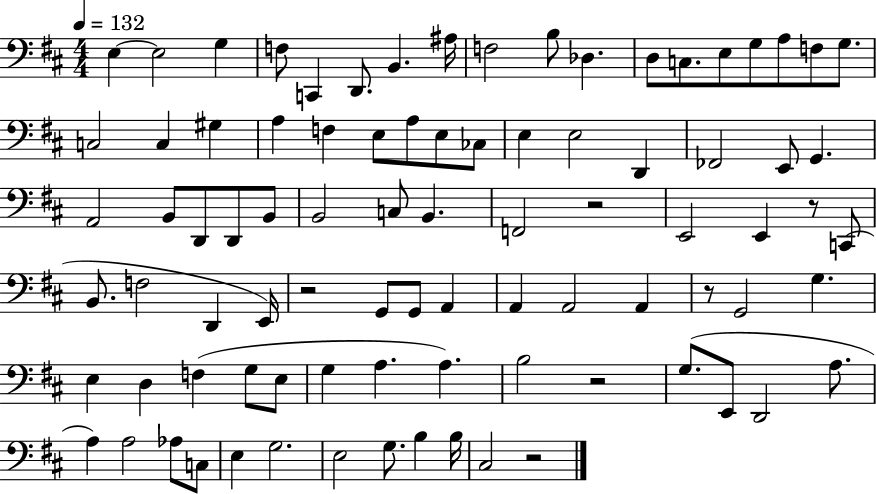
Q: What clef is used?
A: bass